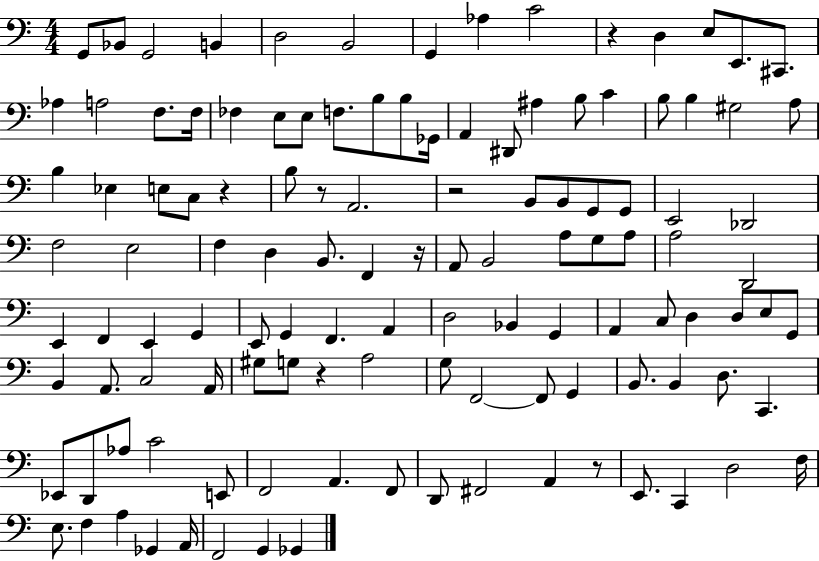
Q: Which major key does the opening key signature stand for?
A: C major